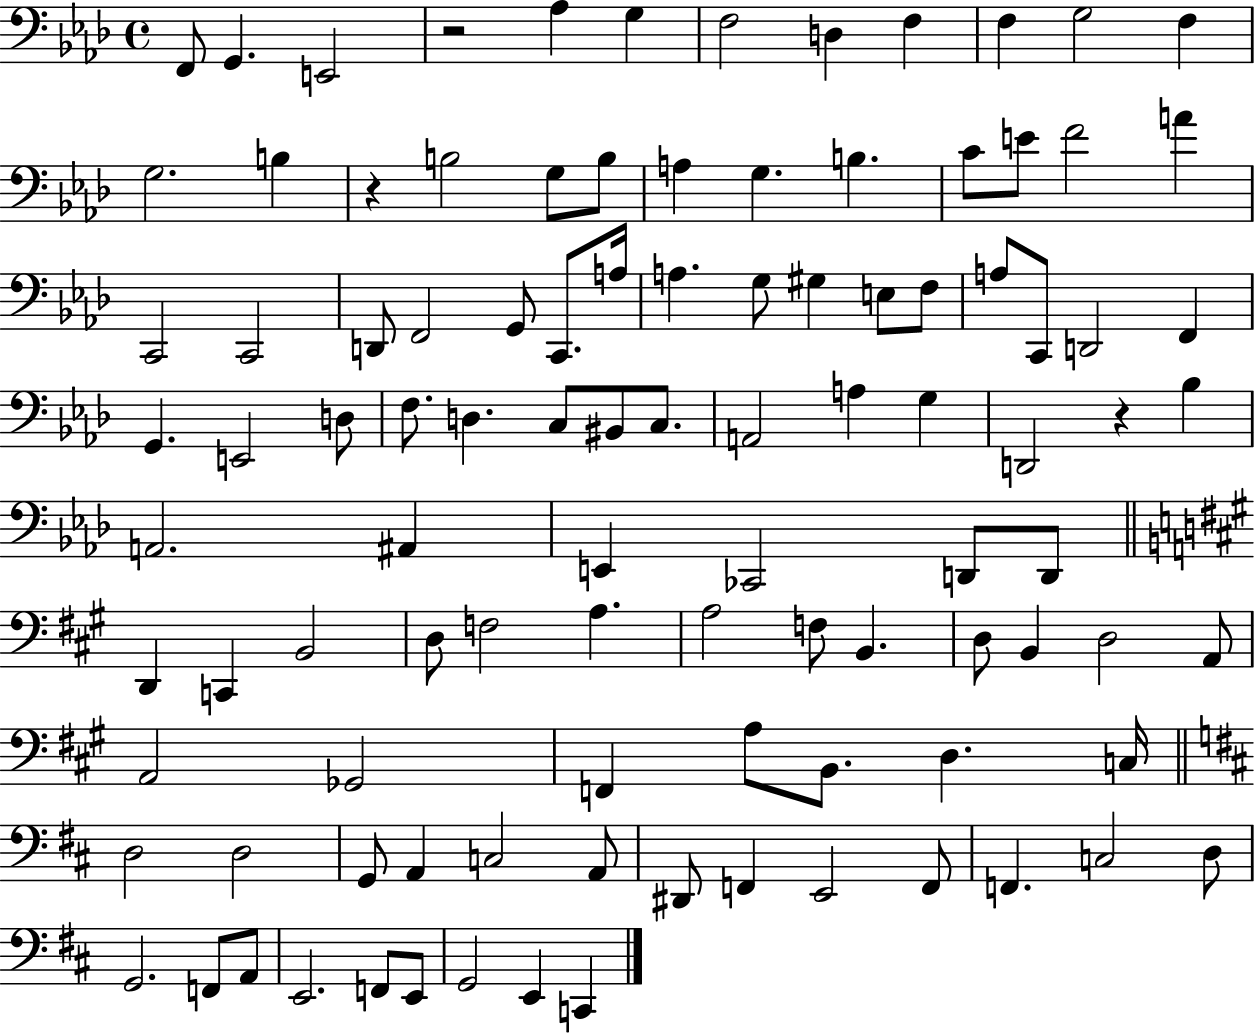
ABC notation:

X:1
T:
M:C
L:1/8
K:Ab clef=bass
F,, G,,3 =E,,4 | z4 A,2 G,2 | F,4 =D,2 F,2 | F,2 G,4 F,2 |
G,6 =B,2 | z2 =B,4 G, =B, | =A,2 G,3 =B,3 | C =E F4 =A2 |
C,,4 C,,4 | =D,, F,,4 G,, C,,3/2 =A,/2 | =A,3 G, ^G,2 =E, F, | =A, C,, =D,,4 F,,2 |
G,,3 =E,,4 =D, | F,3/2 =D,3 C, ^B,, C,3/2 | =A,,4 =A,2 G,2 | =D,,4 z2 B,2 |
=A,,6 ^A,,2 | =E,,2 _C,,4 =D,, =D,, ||
K:A clef=bass
D,,2 =C,,2 B,,4 | D, =F,4 A,3 | A,4 =F, B,,3 | D, B,,2 D,4 A,, |
A,,4 _G,,4 | =F,,2 A, B,,3/2 D,3 =C,/2 ||
K:D clef=bass
D,4 D,4 | G,, A,,2 =C,4 A,, | ^D,, =F,,2 E,,4 =F,, | =F,,3 =C,4 D, |
G,,6 =F,, A,, | E,,6 =F,, E,, | G,,4 E,,2 =C,,2 |]